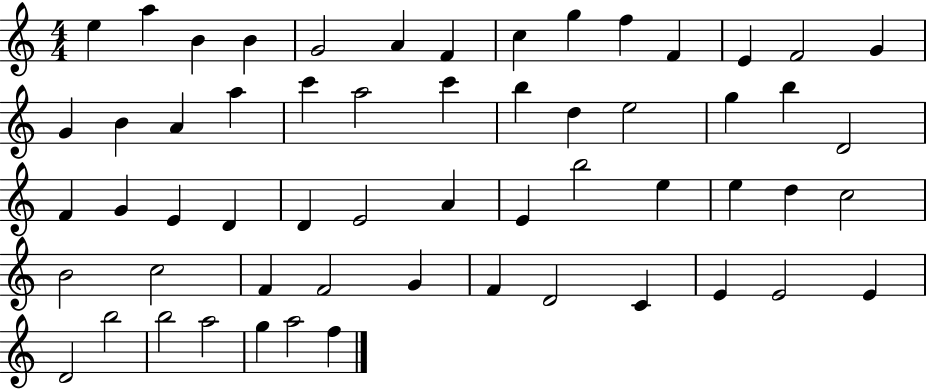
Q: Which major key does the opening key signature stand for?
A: C major